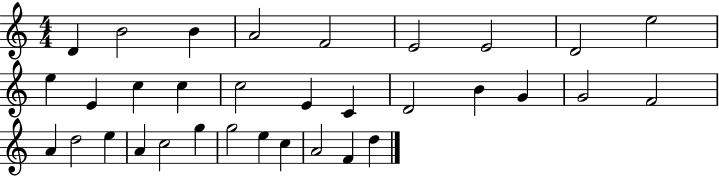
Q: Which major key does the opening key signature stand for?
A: C major